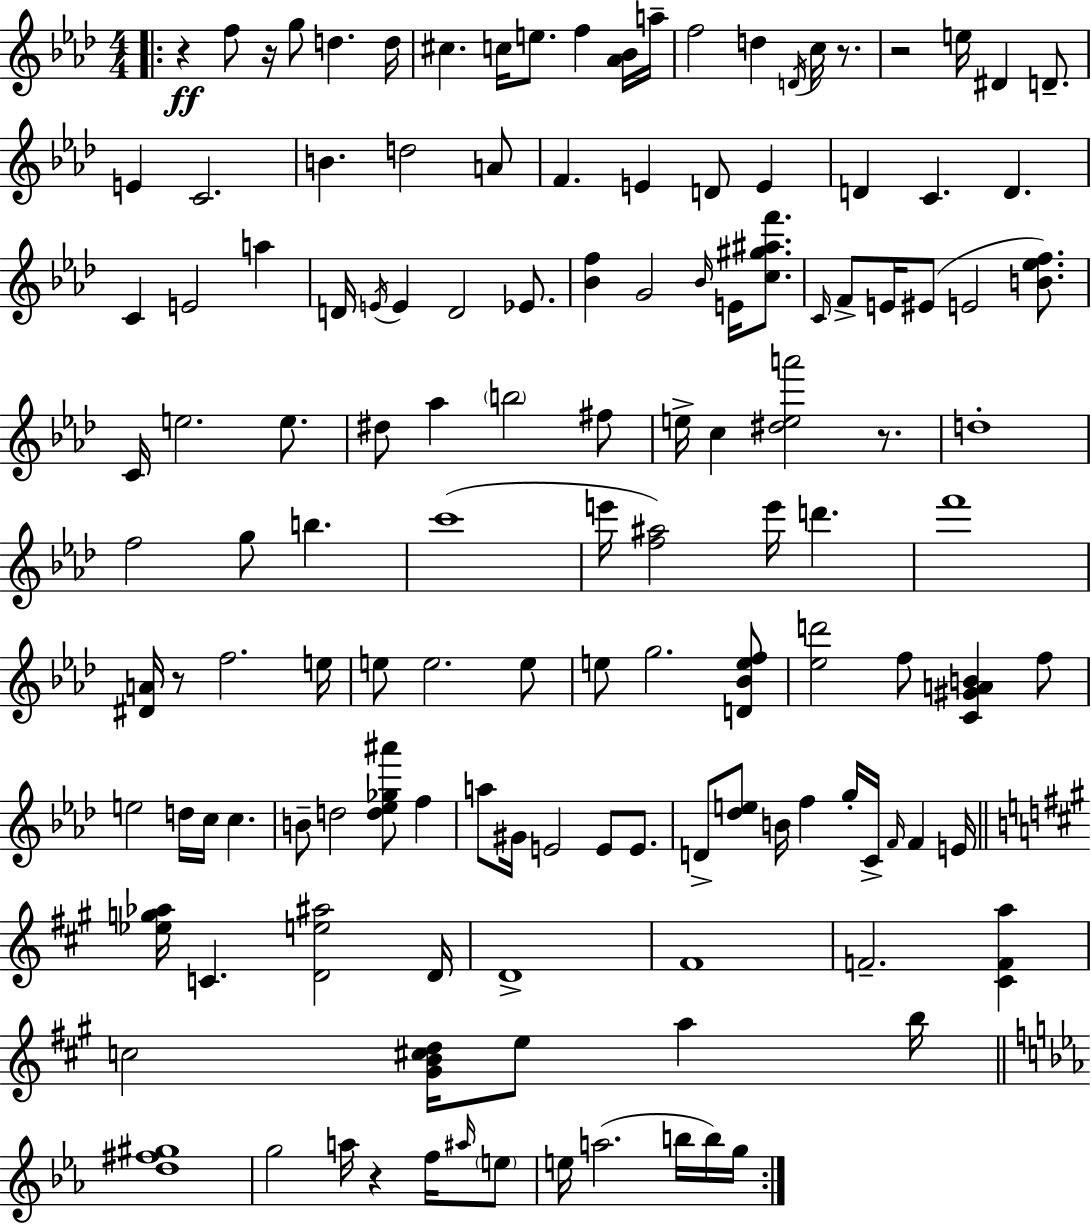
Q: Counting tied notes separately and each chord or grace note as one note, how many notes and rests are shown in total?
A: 134